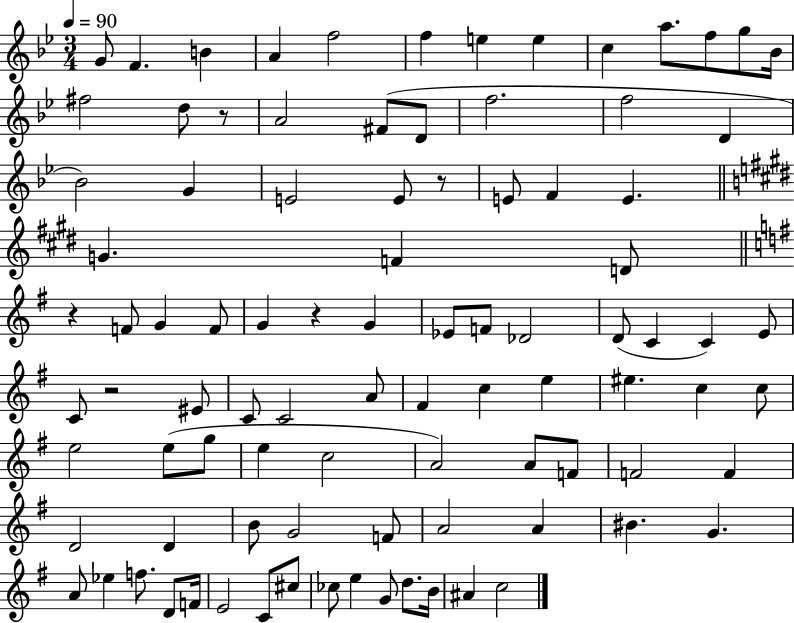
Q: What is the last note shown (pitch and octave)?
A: C5